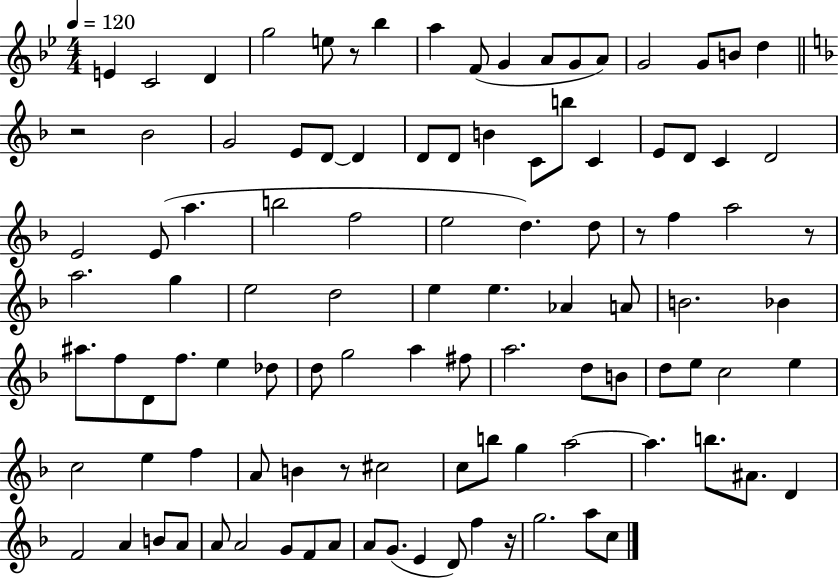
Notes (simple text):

E4/q C4/h D4/q G5/h E5/e R/e Bb5/q A5/q F4/e G4/q A4/e G4/e A4/e G4/h G4/e B4/e D5/q R/h Bb4/h G4/h E4/e D4/e D4/q D4/e D4/e B4/q C4/e B5/e C4/q E4/e D4/e C4/q D4/h E4/h E4/e A5/q. B5/h F5/h E5/h D5/q. D5/e R/e F5/q A5/h R/e A5/h. G5/q E5/h D5/h E5/q E5/q. Ab4/q A4/e B4/h. Bb4/q A#5/e. F5/e D4/e F5/e. E5/q Db5/e D5/e G5/h A5/q F#5/e A5/h. D5/e B4/e D5/e E5/e C5/h E5/q C5/h E5/q F5/q A4/e B4/q R/e C#5/h C5/e B5/e G5/q A5/h A5/q. B5/e. A#4/e. D4/q F4/h A4/q B4/e A4/e A4/e A4/h G4/e F4/e A4/e A4/e G4/e. E4/q D4/e F5/q R/s G5/h. A5/e C5/e